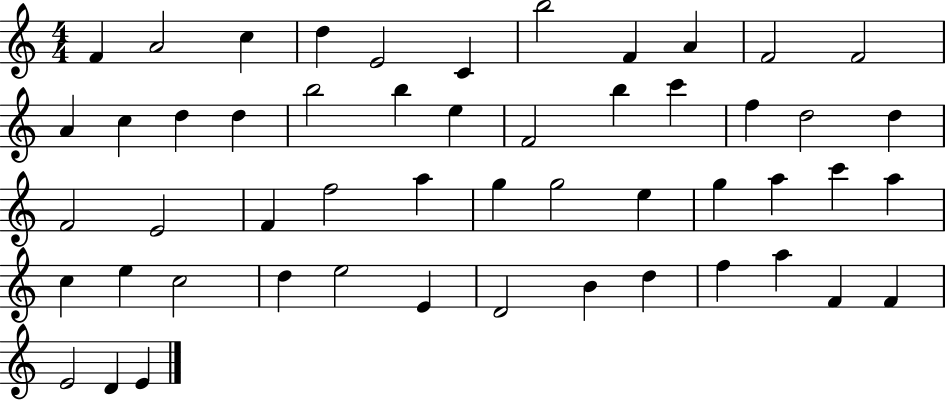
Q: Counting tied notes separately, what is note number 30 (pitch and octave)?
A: G5